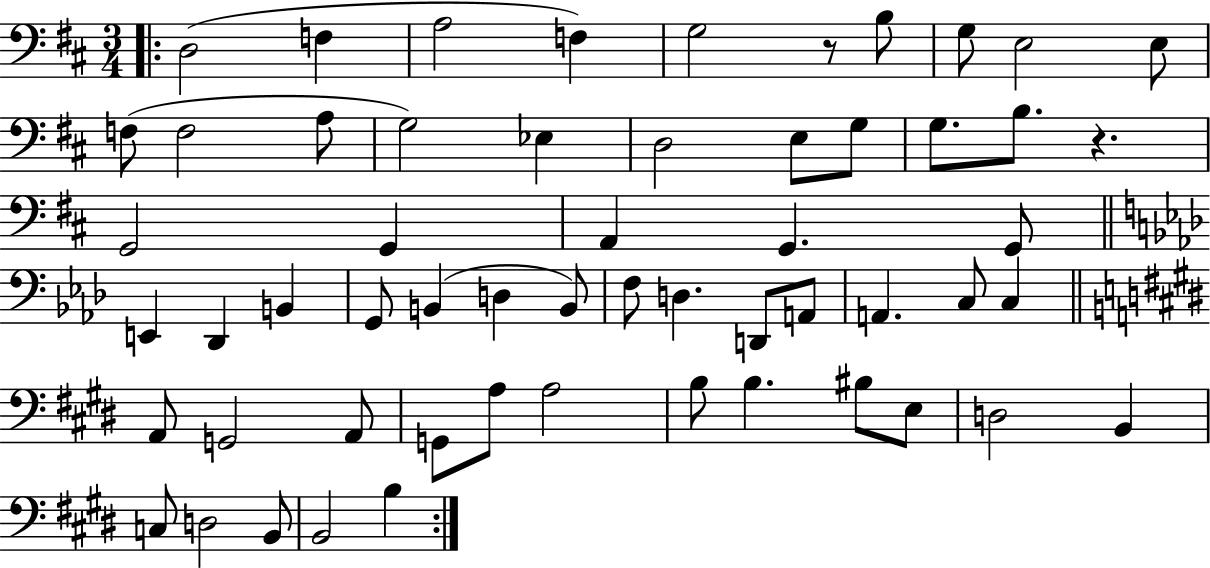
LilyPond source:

{
  \clef bass
  \numericTimeSignature
  \time 3/4
  \key d \major
  \repeat volta 2 { \bar ".|:" d2( f4 | a2 f4) | g2 r8 b8 | g8 e2 e8 | \break f8( f2 a8 | g2) ees4 | d2 e8 g8 | g8. b8. r4. | \break g,2 g,4 | a,4 g,4. g,8 | \bar "||" \break \key aes \major e,4 des,4 b,4 | g,8 b,4( d4 b,8) | f8 d4. d,8 a,8 | a,4. c8 c4 | \break \bar "||" \break \key e \major a,8 g,2 a,8 | g,8 a8 a2 | b8 b4. bis8 e8 | d2 b,4 | \break c8 d2 b,8 | b,2 b4 | }
}